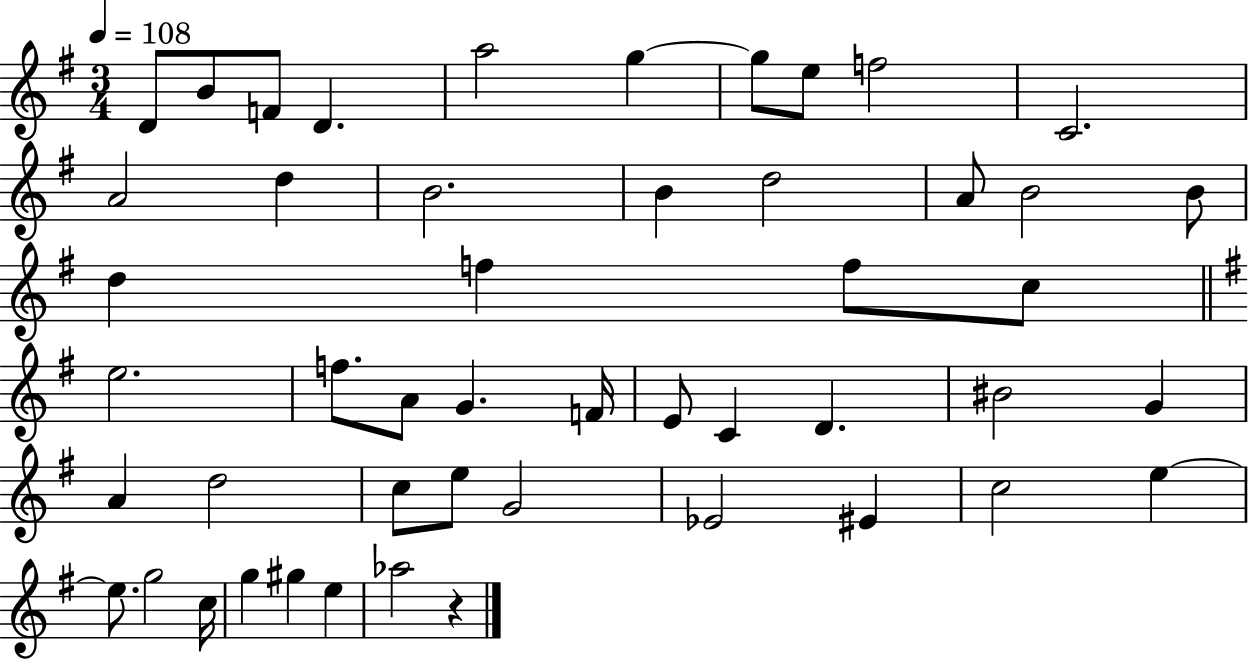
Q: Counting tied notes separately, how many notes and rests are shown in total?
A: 49